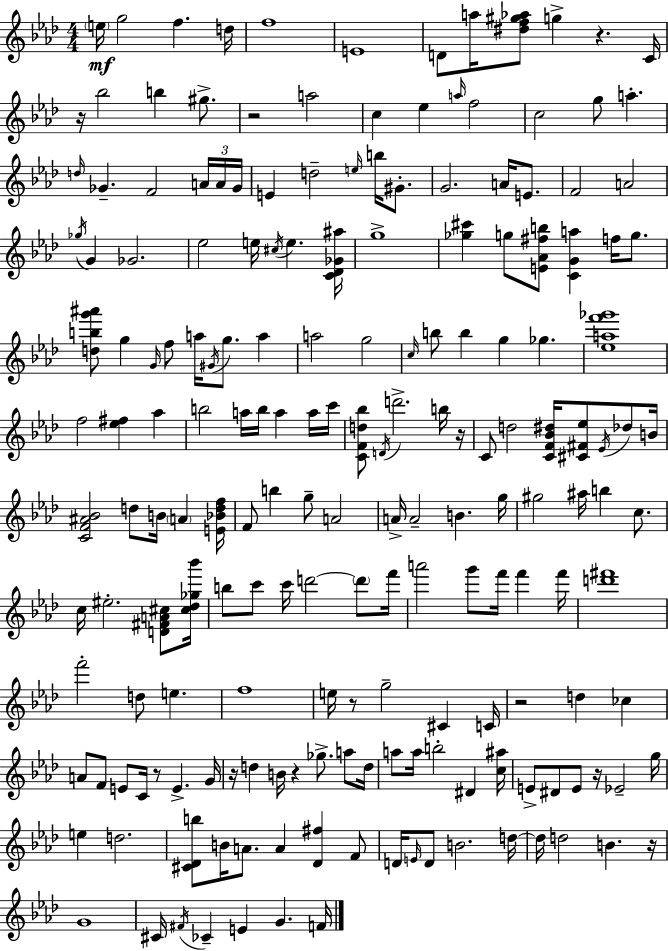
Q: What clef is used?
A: treble